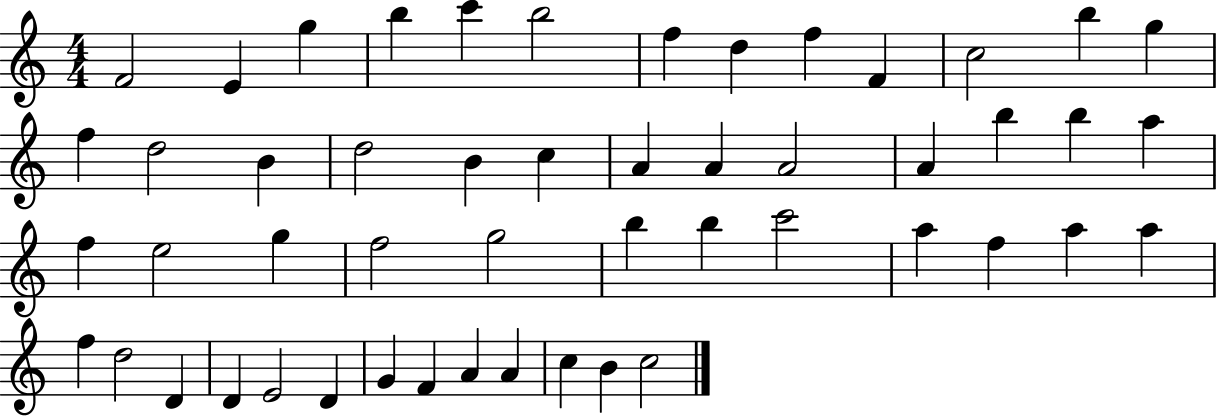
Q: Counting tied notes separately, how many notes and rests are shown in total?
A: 51